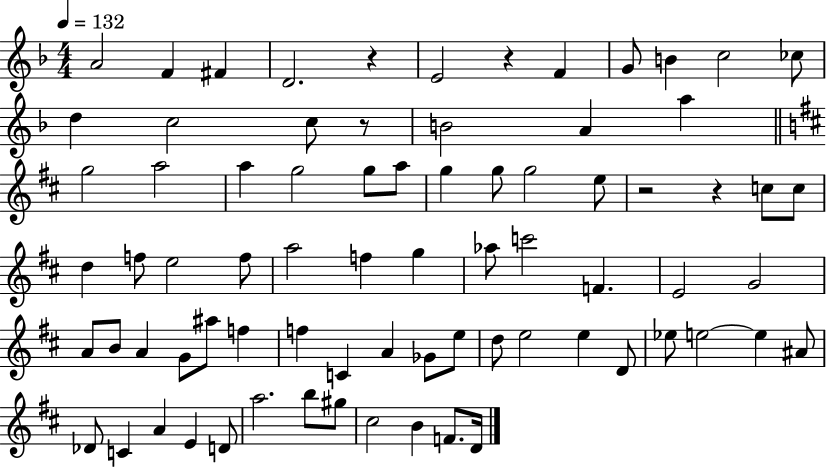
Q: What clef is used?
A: treble